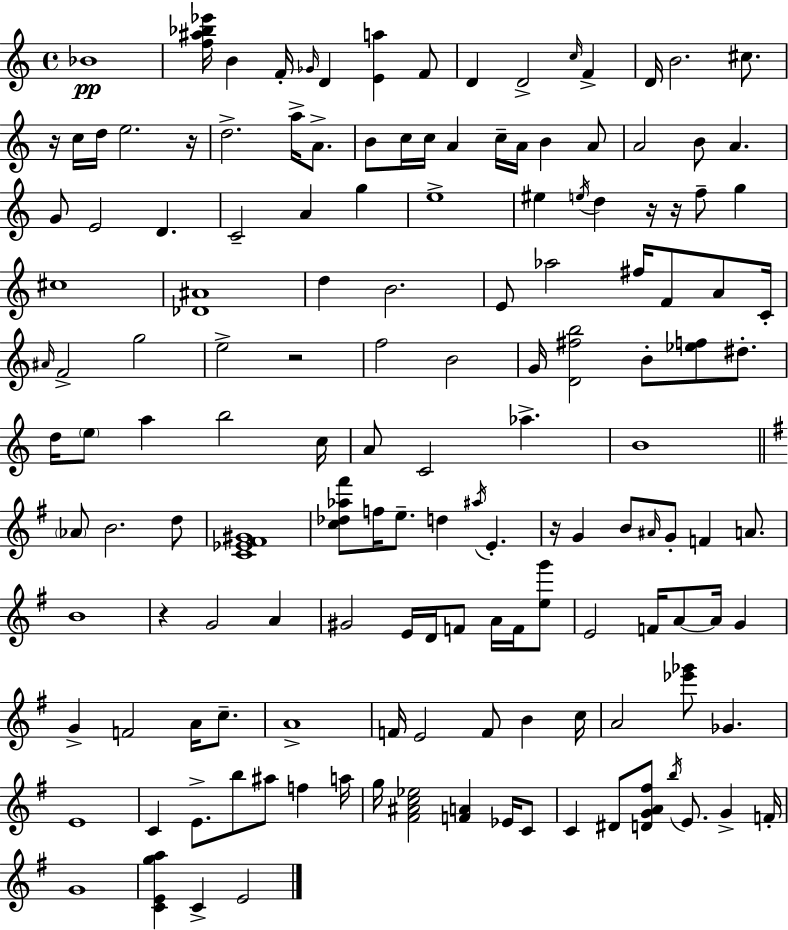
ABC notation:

X:1
T:
M:C
L:1/8
K:C
!pp!_B8 | [f^a_b_e']/2 =B2 .F/2 {_G/2} D2 [=E=a]2 F | D2 !accent!D4 {c/2} !accent!F2 | D/2 B6 ^c3/2 |
z/2 c/2 d/2 e6 z/2 | !accent!d6 !accent!a/2 !accent!A3/2 | B c/2 c/2 A2 !tenuto!c/2 A/2 B2 A | A4 B A3 |
G E4 D3 | !tenuto!C4 A2 g2 | !accent!e8 | ^e2 {/=e/2} d2 z/2 z/2 !tenuto!f g2 |
^c8 | [_D^A]8 | d2 B6 | E _a4 ^f/2 =F =A .C/2 |
{^A/2} !accent!F4 g4 | !accent!e4 z4 | f4 B4 | G/2 [D^fb]4 .B [_e=f] .^d3/2 |
d/2 e a2 b4 c/2 | A C4 !accent!_a3 | B8 ||
K:Em
_A B6 d | [C_EF^G]8 | [c_d_af'] =f/2 !tenuto!e3/2 =d2 {/^a/2} .E3 | z/2 G2 B {^A/2} .G =F2 =A3/2 |
B8 | z2 G4 A2 | ^G4 E/2 D/2 =F A/2 =F/2 [e=g'] | E4 =F/2 A- A/2 G2 |
!accent!G2 =F4 A/2 !tenuto!c3/2 | !accent!A8 | =F/2 E4 =F B2 c/2 | A4 [_e'_g'] _G3 |
E8 | C2 !accent!E3/2 b ^a =f2 =a/2 | g/2 [F^Ac_e]4 [=F=A]2 _E/2 C | C2 ^D [=DGAf] {/b/2} E3/2 !accent!G2 .=F/2 |
G8 | [CEga]2 !accent!C2 E4 |]